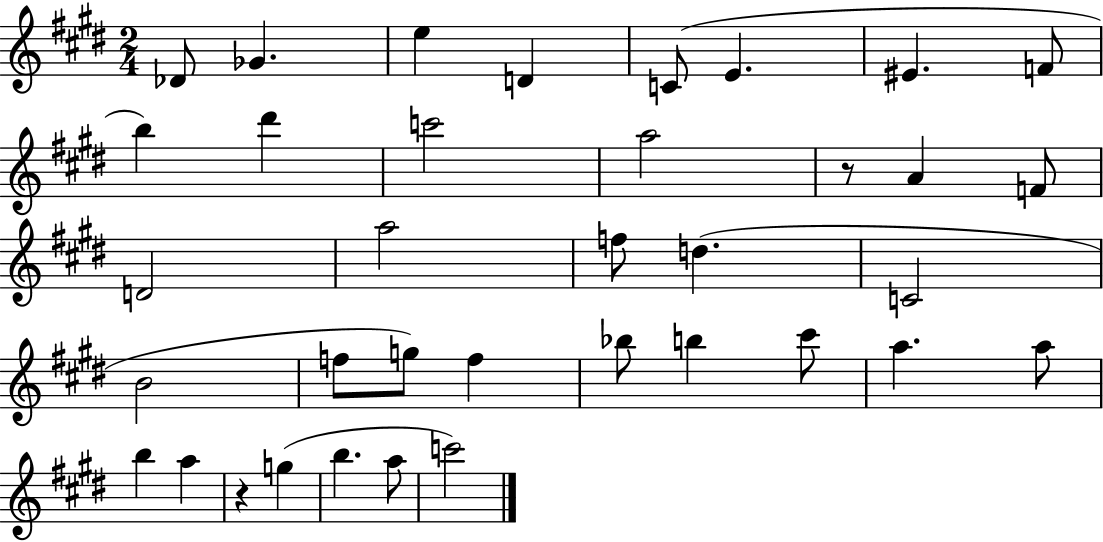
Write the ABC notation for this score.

X:1
T:
M:2/4
L:1/8
K:E
_D _G3 | e2 =D2 | (=C E3 | ^E3 =F |
b2) d'2 | =c'4 | a4 | z A2 =F |
=D4 | a4 | =f (=d3 | =C4 |
B4 | =f =g) =f2 | _b =b2 c' | a3 a |
b2 a2 | z2 (=g2 | b3 a | =c'4) |]